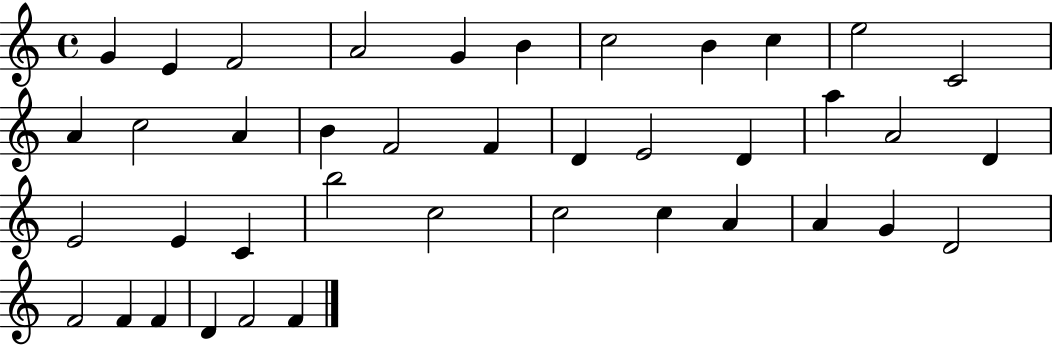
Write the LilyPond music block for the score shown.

{
  \clef treble
  \time 4/4
  \defaultTimeSignature
  \key c \major
  g'4 e'4 f'2 | a'2 g'4 b'4 | c''2 b'4 c''4 | e''2 c'2 | \break a'4 c''2 a'4 | b'4 f'2 f'4 | d'4 e'2 d'4 | a''4 a'2 d'4 | \break e'2 e'4 c'4 | b''2 c''2 | c''2 c''4 a'4 | a'4 g'4 d'2 | \break f'2 f'4 f'4 | d'4 f'2 f'4 | \bar "|."
}